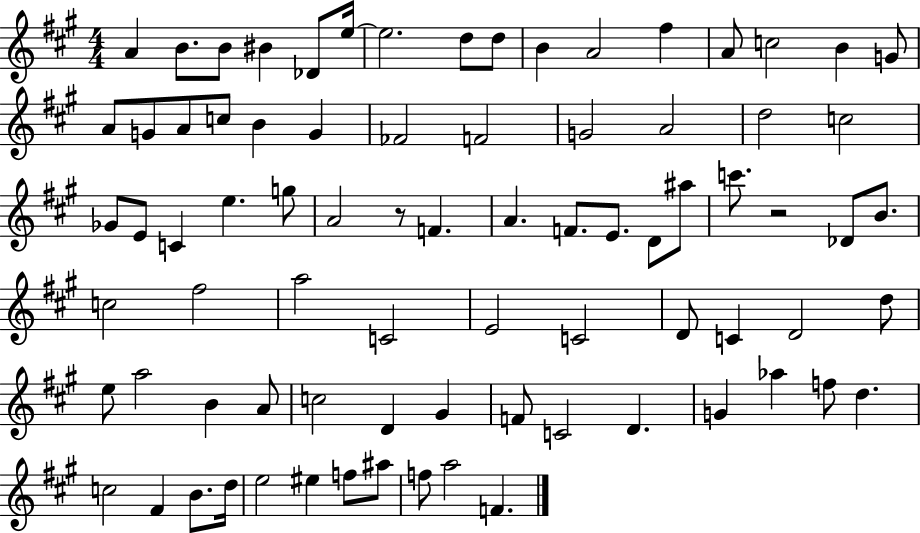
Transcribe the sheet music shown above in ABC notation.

X:1
T:
M:4/4
L:1/8
K:A
A2 B3/2 B ^B2 _D e/2- | e6 d d | B2 A4 f2 | A =c4 B2 =G |
A =G A =c B2 =G2 | _F4 =F4 | =G4 A4 | d4 =c4 |
_G E =C2 e3 =g | A4 z =F3 | A3 =F3/2 E3/2 D ^a | =c'3/2 z4 _D B3/2 |
=c4 f4 | a4 =C4 | E4 =C4 | D =C2 D4 d |
e a4 B2 A | =c4 D2 G2 | =F =C4 D3 | =G2 _a2 =f d3 |
=c4 F2 B3/2 d/2 | e4 ^e2 =f ^a | =f a4 =F3 |]